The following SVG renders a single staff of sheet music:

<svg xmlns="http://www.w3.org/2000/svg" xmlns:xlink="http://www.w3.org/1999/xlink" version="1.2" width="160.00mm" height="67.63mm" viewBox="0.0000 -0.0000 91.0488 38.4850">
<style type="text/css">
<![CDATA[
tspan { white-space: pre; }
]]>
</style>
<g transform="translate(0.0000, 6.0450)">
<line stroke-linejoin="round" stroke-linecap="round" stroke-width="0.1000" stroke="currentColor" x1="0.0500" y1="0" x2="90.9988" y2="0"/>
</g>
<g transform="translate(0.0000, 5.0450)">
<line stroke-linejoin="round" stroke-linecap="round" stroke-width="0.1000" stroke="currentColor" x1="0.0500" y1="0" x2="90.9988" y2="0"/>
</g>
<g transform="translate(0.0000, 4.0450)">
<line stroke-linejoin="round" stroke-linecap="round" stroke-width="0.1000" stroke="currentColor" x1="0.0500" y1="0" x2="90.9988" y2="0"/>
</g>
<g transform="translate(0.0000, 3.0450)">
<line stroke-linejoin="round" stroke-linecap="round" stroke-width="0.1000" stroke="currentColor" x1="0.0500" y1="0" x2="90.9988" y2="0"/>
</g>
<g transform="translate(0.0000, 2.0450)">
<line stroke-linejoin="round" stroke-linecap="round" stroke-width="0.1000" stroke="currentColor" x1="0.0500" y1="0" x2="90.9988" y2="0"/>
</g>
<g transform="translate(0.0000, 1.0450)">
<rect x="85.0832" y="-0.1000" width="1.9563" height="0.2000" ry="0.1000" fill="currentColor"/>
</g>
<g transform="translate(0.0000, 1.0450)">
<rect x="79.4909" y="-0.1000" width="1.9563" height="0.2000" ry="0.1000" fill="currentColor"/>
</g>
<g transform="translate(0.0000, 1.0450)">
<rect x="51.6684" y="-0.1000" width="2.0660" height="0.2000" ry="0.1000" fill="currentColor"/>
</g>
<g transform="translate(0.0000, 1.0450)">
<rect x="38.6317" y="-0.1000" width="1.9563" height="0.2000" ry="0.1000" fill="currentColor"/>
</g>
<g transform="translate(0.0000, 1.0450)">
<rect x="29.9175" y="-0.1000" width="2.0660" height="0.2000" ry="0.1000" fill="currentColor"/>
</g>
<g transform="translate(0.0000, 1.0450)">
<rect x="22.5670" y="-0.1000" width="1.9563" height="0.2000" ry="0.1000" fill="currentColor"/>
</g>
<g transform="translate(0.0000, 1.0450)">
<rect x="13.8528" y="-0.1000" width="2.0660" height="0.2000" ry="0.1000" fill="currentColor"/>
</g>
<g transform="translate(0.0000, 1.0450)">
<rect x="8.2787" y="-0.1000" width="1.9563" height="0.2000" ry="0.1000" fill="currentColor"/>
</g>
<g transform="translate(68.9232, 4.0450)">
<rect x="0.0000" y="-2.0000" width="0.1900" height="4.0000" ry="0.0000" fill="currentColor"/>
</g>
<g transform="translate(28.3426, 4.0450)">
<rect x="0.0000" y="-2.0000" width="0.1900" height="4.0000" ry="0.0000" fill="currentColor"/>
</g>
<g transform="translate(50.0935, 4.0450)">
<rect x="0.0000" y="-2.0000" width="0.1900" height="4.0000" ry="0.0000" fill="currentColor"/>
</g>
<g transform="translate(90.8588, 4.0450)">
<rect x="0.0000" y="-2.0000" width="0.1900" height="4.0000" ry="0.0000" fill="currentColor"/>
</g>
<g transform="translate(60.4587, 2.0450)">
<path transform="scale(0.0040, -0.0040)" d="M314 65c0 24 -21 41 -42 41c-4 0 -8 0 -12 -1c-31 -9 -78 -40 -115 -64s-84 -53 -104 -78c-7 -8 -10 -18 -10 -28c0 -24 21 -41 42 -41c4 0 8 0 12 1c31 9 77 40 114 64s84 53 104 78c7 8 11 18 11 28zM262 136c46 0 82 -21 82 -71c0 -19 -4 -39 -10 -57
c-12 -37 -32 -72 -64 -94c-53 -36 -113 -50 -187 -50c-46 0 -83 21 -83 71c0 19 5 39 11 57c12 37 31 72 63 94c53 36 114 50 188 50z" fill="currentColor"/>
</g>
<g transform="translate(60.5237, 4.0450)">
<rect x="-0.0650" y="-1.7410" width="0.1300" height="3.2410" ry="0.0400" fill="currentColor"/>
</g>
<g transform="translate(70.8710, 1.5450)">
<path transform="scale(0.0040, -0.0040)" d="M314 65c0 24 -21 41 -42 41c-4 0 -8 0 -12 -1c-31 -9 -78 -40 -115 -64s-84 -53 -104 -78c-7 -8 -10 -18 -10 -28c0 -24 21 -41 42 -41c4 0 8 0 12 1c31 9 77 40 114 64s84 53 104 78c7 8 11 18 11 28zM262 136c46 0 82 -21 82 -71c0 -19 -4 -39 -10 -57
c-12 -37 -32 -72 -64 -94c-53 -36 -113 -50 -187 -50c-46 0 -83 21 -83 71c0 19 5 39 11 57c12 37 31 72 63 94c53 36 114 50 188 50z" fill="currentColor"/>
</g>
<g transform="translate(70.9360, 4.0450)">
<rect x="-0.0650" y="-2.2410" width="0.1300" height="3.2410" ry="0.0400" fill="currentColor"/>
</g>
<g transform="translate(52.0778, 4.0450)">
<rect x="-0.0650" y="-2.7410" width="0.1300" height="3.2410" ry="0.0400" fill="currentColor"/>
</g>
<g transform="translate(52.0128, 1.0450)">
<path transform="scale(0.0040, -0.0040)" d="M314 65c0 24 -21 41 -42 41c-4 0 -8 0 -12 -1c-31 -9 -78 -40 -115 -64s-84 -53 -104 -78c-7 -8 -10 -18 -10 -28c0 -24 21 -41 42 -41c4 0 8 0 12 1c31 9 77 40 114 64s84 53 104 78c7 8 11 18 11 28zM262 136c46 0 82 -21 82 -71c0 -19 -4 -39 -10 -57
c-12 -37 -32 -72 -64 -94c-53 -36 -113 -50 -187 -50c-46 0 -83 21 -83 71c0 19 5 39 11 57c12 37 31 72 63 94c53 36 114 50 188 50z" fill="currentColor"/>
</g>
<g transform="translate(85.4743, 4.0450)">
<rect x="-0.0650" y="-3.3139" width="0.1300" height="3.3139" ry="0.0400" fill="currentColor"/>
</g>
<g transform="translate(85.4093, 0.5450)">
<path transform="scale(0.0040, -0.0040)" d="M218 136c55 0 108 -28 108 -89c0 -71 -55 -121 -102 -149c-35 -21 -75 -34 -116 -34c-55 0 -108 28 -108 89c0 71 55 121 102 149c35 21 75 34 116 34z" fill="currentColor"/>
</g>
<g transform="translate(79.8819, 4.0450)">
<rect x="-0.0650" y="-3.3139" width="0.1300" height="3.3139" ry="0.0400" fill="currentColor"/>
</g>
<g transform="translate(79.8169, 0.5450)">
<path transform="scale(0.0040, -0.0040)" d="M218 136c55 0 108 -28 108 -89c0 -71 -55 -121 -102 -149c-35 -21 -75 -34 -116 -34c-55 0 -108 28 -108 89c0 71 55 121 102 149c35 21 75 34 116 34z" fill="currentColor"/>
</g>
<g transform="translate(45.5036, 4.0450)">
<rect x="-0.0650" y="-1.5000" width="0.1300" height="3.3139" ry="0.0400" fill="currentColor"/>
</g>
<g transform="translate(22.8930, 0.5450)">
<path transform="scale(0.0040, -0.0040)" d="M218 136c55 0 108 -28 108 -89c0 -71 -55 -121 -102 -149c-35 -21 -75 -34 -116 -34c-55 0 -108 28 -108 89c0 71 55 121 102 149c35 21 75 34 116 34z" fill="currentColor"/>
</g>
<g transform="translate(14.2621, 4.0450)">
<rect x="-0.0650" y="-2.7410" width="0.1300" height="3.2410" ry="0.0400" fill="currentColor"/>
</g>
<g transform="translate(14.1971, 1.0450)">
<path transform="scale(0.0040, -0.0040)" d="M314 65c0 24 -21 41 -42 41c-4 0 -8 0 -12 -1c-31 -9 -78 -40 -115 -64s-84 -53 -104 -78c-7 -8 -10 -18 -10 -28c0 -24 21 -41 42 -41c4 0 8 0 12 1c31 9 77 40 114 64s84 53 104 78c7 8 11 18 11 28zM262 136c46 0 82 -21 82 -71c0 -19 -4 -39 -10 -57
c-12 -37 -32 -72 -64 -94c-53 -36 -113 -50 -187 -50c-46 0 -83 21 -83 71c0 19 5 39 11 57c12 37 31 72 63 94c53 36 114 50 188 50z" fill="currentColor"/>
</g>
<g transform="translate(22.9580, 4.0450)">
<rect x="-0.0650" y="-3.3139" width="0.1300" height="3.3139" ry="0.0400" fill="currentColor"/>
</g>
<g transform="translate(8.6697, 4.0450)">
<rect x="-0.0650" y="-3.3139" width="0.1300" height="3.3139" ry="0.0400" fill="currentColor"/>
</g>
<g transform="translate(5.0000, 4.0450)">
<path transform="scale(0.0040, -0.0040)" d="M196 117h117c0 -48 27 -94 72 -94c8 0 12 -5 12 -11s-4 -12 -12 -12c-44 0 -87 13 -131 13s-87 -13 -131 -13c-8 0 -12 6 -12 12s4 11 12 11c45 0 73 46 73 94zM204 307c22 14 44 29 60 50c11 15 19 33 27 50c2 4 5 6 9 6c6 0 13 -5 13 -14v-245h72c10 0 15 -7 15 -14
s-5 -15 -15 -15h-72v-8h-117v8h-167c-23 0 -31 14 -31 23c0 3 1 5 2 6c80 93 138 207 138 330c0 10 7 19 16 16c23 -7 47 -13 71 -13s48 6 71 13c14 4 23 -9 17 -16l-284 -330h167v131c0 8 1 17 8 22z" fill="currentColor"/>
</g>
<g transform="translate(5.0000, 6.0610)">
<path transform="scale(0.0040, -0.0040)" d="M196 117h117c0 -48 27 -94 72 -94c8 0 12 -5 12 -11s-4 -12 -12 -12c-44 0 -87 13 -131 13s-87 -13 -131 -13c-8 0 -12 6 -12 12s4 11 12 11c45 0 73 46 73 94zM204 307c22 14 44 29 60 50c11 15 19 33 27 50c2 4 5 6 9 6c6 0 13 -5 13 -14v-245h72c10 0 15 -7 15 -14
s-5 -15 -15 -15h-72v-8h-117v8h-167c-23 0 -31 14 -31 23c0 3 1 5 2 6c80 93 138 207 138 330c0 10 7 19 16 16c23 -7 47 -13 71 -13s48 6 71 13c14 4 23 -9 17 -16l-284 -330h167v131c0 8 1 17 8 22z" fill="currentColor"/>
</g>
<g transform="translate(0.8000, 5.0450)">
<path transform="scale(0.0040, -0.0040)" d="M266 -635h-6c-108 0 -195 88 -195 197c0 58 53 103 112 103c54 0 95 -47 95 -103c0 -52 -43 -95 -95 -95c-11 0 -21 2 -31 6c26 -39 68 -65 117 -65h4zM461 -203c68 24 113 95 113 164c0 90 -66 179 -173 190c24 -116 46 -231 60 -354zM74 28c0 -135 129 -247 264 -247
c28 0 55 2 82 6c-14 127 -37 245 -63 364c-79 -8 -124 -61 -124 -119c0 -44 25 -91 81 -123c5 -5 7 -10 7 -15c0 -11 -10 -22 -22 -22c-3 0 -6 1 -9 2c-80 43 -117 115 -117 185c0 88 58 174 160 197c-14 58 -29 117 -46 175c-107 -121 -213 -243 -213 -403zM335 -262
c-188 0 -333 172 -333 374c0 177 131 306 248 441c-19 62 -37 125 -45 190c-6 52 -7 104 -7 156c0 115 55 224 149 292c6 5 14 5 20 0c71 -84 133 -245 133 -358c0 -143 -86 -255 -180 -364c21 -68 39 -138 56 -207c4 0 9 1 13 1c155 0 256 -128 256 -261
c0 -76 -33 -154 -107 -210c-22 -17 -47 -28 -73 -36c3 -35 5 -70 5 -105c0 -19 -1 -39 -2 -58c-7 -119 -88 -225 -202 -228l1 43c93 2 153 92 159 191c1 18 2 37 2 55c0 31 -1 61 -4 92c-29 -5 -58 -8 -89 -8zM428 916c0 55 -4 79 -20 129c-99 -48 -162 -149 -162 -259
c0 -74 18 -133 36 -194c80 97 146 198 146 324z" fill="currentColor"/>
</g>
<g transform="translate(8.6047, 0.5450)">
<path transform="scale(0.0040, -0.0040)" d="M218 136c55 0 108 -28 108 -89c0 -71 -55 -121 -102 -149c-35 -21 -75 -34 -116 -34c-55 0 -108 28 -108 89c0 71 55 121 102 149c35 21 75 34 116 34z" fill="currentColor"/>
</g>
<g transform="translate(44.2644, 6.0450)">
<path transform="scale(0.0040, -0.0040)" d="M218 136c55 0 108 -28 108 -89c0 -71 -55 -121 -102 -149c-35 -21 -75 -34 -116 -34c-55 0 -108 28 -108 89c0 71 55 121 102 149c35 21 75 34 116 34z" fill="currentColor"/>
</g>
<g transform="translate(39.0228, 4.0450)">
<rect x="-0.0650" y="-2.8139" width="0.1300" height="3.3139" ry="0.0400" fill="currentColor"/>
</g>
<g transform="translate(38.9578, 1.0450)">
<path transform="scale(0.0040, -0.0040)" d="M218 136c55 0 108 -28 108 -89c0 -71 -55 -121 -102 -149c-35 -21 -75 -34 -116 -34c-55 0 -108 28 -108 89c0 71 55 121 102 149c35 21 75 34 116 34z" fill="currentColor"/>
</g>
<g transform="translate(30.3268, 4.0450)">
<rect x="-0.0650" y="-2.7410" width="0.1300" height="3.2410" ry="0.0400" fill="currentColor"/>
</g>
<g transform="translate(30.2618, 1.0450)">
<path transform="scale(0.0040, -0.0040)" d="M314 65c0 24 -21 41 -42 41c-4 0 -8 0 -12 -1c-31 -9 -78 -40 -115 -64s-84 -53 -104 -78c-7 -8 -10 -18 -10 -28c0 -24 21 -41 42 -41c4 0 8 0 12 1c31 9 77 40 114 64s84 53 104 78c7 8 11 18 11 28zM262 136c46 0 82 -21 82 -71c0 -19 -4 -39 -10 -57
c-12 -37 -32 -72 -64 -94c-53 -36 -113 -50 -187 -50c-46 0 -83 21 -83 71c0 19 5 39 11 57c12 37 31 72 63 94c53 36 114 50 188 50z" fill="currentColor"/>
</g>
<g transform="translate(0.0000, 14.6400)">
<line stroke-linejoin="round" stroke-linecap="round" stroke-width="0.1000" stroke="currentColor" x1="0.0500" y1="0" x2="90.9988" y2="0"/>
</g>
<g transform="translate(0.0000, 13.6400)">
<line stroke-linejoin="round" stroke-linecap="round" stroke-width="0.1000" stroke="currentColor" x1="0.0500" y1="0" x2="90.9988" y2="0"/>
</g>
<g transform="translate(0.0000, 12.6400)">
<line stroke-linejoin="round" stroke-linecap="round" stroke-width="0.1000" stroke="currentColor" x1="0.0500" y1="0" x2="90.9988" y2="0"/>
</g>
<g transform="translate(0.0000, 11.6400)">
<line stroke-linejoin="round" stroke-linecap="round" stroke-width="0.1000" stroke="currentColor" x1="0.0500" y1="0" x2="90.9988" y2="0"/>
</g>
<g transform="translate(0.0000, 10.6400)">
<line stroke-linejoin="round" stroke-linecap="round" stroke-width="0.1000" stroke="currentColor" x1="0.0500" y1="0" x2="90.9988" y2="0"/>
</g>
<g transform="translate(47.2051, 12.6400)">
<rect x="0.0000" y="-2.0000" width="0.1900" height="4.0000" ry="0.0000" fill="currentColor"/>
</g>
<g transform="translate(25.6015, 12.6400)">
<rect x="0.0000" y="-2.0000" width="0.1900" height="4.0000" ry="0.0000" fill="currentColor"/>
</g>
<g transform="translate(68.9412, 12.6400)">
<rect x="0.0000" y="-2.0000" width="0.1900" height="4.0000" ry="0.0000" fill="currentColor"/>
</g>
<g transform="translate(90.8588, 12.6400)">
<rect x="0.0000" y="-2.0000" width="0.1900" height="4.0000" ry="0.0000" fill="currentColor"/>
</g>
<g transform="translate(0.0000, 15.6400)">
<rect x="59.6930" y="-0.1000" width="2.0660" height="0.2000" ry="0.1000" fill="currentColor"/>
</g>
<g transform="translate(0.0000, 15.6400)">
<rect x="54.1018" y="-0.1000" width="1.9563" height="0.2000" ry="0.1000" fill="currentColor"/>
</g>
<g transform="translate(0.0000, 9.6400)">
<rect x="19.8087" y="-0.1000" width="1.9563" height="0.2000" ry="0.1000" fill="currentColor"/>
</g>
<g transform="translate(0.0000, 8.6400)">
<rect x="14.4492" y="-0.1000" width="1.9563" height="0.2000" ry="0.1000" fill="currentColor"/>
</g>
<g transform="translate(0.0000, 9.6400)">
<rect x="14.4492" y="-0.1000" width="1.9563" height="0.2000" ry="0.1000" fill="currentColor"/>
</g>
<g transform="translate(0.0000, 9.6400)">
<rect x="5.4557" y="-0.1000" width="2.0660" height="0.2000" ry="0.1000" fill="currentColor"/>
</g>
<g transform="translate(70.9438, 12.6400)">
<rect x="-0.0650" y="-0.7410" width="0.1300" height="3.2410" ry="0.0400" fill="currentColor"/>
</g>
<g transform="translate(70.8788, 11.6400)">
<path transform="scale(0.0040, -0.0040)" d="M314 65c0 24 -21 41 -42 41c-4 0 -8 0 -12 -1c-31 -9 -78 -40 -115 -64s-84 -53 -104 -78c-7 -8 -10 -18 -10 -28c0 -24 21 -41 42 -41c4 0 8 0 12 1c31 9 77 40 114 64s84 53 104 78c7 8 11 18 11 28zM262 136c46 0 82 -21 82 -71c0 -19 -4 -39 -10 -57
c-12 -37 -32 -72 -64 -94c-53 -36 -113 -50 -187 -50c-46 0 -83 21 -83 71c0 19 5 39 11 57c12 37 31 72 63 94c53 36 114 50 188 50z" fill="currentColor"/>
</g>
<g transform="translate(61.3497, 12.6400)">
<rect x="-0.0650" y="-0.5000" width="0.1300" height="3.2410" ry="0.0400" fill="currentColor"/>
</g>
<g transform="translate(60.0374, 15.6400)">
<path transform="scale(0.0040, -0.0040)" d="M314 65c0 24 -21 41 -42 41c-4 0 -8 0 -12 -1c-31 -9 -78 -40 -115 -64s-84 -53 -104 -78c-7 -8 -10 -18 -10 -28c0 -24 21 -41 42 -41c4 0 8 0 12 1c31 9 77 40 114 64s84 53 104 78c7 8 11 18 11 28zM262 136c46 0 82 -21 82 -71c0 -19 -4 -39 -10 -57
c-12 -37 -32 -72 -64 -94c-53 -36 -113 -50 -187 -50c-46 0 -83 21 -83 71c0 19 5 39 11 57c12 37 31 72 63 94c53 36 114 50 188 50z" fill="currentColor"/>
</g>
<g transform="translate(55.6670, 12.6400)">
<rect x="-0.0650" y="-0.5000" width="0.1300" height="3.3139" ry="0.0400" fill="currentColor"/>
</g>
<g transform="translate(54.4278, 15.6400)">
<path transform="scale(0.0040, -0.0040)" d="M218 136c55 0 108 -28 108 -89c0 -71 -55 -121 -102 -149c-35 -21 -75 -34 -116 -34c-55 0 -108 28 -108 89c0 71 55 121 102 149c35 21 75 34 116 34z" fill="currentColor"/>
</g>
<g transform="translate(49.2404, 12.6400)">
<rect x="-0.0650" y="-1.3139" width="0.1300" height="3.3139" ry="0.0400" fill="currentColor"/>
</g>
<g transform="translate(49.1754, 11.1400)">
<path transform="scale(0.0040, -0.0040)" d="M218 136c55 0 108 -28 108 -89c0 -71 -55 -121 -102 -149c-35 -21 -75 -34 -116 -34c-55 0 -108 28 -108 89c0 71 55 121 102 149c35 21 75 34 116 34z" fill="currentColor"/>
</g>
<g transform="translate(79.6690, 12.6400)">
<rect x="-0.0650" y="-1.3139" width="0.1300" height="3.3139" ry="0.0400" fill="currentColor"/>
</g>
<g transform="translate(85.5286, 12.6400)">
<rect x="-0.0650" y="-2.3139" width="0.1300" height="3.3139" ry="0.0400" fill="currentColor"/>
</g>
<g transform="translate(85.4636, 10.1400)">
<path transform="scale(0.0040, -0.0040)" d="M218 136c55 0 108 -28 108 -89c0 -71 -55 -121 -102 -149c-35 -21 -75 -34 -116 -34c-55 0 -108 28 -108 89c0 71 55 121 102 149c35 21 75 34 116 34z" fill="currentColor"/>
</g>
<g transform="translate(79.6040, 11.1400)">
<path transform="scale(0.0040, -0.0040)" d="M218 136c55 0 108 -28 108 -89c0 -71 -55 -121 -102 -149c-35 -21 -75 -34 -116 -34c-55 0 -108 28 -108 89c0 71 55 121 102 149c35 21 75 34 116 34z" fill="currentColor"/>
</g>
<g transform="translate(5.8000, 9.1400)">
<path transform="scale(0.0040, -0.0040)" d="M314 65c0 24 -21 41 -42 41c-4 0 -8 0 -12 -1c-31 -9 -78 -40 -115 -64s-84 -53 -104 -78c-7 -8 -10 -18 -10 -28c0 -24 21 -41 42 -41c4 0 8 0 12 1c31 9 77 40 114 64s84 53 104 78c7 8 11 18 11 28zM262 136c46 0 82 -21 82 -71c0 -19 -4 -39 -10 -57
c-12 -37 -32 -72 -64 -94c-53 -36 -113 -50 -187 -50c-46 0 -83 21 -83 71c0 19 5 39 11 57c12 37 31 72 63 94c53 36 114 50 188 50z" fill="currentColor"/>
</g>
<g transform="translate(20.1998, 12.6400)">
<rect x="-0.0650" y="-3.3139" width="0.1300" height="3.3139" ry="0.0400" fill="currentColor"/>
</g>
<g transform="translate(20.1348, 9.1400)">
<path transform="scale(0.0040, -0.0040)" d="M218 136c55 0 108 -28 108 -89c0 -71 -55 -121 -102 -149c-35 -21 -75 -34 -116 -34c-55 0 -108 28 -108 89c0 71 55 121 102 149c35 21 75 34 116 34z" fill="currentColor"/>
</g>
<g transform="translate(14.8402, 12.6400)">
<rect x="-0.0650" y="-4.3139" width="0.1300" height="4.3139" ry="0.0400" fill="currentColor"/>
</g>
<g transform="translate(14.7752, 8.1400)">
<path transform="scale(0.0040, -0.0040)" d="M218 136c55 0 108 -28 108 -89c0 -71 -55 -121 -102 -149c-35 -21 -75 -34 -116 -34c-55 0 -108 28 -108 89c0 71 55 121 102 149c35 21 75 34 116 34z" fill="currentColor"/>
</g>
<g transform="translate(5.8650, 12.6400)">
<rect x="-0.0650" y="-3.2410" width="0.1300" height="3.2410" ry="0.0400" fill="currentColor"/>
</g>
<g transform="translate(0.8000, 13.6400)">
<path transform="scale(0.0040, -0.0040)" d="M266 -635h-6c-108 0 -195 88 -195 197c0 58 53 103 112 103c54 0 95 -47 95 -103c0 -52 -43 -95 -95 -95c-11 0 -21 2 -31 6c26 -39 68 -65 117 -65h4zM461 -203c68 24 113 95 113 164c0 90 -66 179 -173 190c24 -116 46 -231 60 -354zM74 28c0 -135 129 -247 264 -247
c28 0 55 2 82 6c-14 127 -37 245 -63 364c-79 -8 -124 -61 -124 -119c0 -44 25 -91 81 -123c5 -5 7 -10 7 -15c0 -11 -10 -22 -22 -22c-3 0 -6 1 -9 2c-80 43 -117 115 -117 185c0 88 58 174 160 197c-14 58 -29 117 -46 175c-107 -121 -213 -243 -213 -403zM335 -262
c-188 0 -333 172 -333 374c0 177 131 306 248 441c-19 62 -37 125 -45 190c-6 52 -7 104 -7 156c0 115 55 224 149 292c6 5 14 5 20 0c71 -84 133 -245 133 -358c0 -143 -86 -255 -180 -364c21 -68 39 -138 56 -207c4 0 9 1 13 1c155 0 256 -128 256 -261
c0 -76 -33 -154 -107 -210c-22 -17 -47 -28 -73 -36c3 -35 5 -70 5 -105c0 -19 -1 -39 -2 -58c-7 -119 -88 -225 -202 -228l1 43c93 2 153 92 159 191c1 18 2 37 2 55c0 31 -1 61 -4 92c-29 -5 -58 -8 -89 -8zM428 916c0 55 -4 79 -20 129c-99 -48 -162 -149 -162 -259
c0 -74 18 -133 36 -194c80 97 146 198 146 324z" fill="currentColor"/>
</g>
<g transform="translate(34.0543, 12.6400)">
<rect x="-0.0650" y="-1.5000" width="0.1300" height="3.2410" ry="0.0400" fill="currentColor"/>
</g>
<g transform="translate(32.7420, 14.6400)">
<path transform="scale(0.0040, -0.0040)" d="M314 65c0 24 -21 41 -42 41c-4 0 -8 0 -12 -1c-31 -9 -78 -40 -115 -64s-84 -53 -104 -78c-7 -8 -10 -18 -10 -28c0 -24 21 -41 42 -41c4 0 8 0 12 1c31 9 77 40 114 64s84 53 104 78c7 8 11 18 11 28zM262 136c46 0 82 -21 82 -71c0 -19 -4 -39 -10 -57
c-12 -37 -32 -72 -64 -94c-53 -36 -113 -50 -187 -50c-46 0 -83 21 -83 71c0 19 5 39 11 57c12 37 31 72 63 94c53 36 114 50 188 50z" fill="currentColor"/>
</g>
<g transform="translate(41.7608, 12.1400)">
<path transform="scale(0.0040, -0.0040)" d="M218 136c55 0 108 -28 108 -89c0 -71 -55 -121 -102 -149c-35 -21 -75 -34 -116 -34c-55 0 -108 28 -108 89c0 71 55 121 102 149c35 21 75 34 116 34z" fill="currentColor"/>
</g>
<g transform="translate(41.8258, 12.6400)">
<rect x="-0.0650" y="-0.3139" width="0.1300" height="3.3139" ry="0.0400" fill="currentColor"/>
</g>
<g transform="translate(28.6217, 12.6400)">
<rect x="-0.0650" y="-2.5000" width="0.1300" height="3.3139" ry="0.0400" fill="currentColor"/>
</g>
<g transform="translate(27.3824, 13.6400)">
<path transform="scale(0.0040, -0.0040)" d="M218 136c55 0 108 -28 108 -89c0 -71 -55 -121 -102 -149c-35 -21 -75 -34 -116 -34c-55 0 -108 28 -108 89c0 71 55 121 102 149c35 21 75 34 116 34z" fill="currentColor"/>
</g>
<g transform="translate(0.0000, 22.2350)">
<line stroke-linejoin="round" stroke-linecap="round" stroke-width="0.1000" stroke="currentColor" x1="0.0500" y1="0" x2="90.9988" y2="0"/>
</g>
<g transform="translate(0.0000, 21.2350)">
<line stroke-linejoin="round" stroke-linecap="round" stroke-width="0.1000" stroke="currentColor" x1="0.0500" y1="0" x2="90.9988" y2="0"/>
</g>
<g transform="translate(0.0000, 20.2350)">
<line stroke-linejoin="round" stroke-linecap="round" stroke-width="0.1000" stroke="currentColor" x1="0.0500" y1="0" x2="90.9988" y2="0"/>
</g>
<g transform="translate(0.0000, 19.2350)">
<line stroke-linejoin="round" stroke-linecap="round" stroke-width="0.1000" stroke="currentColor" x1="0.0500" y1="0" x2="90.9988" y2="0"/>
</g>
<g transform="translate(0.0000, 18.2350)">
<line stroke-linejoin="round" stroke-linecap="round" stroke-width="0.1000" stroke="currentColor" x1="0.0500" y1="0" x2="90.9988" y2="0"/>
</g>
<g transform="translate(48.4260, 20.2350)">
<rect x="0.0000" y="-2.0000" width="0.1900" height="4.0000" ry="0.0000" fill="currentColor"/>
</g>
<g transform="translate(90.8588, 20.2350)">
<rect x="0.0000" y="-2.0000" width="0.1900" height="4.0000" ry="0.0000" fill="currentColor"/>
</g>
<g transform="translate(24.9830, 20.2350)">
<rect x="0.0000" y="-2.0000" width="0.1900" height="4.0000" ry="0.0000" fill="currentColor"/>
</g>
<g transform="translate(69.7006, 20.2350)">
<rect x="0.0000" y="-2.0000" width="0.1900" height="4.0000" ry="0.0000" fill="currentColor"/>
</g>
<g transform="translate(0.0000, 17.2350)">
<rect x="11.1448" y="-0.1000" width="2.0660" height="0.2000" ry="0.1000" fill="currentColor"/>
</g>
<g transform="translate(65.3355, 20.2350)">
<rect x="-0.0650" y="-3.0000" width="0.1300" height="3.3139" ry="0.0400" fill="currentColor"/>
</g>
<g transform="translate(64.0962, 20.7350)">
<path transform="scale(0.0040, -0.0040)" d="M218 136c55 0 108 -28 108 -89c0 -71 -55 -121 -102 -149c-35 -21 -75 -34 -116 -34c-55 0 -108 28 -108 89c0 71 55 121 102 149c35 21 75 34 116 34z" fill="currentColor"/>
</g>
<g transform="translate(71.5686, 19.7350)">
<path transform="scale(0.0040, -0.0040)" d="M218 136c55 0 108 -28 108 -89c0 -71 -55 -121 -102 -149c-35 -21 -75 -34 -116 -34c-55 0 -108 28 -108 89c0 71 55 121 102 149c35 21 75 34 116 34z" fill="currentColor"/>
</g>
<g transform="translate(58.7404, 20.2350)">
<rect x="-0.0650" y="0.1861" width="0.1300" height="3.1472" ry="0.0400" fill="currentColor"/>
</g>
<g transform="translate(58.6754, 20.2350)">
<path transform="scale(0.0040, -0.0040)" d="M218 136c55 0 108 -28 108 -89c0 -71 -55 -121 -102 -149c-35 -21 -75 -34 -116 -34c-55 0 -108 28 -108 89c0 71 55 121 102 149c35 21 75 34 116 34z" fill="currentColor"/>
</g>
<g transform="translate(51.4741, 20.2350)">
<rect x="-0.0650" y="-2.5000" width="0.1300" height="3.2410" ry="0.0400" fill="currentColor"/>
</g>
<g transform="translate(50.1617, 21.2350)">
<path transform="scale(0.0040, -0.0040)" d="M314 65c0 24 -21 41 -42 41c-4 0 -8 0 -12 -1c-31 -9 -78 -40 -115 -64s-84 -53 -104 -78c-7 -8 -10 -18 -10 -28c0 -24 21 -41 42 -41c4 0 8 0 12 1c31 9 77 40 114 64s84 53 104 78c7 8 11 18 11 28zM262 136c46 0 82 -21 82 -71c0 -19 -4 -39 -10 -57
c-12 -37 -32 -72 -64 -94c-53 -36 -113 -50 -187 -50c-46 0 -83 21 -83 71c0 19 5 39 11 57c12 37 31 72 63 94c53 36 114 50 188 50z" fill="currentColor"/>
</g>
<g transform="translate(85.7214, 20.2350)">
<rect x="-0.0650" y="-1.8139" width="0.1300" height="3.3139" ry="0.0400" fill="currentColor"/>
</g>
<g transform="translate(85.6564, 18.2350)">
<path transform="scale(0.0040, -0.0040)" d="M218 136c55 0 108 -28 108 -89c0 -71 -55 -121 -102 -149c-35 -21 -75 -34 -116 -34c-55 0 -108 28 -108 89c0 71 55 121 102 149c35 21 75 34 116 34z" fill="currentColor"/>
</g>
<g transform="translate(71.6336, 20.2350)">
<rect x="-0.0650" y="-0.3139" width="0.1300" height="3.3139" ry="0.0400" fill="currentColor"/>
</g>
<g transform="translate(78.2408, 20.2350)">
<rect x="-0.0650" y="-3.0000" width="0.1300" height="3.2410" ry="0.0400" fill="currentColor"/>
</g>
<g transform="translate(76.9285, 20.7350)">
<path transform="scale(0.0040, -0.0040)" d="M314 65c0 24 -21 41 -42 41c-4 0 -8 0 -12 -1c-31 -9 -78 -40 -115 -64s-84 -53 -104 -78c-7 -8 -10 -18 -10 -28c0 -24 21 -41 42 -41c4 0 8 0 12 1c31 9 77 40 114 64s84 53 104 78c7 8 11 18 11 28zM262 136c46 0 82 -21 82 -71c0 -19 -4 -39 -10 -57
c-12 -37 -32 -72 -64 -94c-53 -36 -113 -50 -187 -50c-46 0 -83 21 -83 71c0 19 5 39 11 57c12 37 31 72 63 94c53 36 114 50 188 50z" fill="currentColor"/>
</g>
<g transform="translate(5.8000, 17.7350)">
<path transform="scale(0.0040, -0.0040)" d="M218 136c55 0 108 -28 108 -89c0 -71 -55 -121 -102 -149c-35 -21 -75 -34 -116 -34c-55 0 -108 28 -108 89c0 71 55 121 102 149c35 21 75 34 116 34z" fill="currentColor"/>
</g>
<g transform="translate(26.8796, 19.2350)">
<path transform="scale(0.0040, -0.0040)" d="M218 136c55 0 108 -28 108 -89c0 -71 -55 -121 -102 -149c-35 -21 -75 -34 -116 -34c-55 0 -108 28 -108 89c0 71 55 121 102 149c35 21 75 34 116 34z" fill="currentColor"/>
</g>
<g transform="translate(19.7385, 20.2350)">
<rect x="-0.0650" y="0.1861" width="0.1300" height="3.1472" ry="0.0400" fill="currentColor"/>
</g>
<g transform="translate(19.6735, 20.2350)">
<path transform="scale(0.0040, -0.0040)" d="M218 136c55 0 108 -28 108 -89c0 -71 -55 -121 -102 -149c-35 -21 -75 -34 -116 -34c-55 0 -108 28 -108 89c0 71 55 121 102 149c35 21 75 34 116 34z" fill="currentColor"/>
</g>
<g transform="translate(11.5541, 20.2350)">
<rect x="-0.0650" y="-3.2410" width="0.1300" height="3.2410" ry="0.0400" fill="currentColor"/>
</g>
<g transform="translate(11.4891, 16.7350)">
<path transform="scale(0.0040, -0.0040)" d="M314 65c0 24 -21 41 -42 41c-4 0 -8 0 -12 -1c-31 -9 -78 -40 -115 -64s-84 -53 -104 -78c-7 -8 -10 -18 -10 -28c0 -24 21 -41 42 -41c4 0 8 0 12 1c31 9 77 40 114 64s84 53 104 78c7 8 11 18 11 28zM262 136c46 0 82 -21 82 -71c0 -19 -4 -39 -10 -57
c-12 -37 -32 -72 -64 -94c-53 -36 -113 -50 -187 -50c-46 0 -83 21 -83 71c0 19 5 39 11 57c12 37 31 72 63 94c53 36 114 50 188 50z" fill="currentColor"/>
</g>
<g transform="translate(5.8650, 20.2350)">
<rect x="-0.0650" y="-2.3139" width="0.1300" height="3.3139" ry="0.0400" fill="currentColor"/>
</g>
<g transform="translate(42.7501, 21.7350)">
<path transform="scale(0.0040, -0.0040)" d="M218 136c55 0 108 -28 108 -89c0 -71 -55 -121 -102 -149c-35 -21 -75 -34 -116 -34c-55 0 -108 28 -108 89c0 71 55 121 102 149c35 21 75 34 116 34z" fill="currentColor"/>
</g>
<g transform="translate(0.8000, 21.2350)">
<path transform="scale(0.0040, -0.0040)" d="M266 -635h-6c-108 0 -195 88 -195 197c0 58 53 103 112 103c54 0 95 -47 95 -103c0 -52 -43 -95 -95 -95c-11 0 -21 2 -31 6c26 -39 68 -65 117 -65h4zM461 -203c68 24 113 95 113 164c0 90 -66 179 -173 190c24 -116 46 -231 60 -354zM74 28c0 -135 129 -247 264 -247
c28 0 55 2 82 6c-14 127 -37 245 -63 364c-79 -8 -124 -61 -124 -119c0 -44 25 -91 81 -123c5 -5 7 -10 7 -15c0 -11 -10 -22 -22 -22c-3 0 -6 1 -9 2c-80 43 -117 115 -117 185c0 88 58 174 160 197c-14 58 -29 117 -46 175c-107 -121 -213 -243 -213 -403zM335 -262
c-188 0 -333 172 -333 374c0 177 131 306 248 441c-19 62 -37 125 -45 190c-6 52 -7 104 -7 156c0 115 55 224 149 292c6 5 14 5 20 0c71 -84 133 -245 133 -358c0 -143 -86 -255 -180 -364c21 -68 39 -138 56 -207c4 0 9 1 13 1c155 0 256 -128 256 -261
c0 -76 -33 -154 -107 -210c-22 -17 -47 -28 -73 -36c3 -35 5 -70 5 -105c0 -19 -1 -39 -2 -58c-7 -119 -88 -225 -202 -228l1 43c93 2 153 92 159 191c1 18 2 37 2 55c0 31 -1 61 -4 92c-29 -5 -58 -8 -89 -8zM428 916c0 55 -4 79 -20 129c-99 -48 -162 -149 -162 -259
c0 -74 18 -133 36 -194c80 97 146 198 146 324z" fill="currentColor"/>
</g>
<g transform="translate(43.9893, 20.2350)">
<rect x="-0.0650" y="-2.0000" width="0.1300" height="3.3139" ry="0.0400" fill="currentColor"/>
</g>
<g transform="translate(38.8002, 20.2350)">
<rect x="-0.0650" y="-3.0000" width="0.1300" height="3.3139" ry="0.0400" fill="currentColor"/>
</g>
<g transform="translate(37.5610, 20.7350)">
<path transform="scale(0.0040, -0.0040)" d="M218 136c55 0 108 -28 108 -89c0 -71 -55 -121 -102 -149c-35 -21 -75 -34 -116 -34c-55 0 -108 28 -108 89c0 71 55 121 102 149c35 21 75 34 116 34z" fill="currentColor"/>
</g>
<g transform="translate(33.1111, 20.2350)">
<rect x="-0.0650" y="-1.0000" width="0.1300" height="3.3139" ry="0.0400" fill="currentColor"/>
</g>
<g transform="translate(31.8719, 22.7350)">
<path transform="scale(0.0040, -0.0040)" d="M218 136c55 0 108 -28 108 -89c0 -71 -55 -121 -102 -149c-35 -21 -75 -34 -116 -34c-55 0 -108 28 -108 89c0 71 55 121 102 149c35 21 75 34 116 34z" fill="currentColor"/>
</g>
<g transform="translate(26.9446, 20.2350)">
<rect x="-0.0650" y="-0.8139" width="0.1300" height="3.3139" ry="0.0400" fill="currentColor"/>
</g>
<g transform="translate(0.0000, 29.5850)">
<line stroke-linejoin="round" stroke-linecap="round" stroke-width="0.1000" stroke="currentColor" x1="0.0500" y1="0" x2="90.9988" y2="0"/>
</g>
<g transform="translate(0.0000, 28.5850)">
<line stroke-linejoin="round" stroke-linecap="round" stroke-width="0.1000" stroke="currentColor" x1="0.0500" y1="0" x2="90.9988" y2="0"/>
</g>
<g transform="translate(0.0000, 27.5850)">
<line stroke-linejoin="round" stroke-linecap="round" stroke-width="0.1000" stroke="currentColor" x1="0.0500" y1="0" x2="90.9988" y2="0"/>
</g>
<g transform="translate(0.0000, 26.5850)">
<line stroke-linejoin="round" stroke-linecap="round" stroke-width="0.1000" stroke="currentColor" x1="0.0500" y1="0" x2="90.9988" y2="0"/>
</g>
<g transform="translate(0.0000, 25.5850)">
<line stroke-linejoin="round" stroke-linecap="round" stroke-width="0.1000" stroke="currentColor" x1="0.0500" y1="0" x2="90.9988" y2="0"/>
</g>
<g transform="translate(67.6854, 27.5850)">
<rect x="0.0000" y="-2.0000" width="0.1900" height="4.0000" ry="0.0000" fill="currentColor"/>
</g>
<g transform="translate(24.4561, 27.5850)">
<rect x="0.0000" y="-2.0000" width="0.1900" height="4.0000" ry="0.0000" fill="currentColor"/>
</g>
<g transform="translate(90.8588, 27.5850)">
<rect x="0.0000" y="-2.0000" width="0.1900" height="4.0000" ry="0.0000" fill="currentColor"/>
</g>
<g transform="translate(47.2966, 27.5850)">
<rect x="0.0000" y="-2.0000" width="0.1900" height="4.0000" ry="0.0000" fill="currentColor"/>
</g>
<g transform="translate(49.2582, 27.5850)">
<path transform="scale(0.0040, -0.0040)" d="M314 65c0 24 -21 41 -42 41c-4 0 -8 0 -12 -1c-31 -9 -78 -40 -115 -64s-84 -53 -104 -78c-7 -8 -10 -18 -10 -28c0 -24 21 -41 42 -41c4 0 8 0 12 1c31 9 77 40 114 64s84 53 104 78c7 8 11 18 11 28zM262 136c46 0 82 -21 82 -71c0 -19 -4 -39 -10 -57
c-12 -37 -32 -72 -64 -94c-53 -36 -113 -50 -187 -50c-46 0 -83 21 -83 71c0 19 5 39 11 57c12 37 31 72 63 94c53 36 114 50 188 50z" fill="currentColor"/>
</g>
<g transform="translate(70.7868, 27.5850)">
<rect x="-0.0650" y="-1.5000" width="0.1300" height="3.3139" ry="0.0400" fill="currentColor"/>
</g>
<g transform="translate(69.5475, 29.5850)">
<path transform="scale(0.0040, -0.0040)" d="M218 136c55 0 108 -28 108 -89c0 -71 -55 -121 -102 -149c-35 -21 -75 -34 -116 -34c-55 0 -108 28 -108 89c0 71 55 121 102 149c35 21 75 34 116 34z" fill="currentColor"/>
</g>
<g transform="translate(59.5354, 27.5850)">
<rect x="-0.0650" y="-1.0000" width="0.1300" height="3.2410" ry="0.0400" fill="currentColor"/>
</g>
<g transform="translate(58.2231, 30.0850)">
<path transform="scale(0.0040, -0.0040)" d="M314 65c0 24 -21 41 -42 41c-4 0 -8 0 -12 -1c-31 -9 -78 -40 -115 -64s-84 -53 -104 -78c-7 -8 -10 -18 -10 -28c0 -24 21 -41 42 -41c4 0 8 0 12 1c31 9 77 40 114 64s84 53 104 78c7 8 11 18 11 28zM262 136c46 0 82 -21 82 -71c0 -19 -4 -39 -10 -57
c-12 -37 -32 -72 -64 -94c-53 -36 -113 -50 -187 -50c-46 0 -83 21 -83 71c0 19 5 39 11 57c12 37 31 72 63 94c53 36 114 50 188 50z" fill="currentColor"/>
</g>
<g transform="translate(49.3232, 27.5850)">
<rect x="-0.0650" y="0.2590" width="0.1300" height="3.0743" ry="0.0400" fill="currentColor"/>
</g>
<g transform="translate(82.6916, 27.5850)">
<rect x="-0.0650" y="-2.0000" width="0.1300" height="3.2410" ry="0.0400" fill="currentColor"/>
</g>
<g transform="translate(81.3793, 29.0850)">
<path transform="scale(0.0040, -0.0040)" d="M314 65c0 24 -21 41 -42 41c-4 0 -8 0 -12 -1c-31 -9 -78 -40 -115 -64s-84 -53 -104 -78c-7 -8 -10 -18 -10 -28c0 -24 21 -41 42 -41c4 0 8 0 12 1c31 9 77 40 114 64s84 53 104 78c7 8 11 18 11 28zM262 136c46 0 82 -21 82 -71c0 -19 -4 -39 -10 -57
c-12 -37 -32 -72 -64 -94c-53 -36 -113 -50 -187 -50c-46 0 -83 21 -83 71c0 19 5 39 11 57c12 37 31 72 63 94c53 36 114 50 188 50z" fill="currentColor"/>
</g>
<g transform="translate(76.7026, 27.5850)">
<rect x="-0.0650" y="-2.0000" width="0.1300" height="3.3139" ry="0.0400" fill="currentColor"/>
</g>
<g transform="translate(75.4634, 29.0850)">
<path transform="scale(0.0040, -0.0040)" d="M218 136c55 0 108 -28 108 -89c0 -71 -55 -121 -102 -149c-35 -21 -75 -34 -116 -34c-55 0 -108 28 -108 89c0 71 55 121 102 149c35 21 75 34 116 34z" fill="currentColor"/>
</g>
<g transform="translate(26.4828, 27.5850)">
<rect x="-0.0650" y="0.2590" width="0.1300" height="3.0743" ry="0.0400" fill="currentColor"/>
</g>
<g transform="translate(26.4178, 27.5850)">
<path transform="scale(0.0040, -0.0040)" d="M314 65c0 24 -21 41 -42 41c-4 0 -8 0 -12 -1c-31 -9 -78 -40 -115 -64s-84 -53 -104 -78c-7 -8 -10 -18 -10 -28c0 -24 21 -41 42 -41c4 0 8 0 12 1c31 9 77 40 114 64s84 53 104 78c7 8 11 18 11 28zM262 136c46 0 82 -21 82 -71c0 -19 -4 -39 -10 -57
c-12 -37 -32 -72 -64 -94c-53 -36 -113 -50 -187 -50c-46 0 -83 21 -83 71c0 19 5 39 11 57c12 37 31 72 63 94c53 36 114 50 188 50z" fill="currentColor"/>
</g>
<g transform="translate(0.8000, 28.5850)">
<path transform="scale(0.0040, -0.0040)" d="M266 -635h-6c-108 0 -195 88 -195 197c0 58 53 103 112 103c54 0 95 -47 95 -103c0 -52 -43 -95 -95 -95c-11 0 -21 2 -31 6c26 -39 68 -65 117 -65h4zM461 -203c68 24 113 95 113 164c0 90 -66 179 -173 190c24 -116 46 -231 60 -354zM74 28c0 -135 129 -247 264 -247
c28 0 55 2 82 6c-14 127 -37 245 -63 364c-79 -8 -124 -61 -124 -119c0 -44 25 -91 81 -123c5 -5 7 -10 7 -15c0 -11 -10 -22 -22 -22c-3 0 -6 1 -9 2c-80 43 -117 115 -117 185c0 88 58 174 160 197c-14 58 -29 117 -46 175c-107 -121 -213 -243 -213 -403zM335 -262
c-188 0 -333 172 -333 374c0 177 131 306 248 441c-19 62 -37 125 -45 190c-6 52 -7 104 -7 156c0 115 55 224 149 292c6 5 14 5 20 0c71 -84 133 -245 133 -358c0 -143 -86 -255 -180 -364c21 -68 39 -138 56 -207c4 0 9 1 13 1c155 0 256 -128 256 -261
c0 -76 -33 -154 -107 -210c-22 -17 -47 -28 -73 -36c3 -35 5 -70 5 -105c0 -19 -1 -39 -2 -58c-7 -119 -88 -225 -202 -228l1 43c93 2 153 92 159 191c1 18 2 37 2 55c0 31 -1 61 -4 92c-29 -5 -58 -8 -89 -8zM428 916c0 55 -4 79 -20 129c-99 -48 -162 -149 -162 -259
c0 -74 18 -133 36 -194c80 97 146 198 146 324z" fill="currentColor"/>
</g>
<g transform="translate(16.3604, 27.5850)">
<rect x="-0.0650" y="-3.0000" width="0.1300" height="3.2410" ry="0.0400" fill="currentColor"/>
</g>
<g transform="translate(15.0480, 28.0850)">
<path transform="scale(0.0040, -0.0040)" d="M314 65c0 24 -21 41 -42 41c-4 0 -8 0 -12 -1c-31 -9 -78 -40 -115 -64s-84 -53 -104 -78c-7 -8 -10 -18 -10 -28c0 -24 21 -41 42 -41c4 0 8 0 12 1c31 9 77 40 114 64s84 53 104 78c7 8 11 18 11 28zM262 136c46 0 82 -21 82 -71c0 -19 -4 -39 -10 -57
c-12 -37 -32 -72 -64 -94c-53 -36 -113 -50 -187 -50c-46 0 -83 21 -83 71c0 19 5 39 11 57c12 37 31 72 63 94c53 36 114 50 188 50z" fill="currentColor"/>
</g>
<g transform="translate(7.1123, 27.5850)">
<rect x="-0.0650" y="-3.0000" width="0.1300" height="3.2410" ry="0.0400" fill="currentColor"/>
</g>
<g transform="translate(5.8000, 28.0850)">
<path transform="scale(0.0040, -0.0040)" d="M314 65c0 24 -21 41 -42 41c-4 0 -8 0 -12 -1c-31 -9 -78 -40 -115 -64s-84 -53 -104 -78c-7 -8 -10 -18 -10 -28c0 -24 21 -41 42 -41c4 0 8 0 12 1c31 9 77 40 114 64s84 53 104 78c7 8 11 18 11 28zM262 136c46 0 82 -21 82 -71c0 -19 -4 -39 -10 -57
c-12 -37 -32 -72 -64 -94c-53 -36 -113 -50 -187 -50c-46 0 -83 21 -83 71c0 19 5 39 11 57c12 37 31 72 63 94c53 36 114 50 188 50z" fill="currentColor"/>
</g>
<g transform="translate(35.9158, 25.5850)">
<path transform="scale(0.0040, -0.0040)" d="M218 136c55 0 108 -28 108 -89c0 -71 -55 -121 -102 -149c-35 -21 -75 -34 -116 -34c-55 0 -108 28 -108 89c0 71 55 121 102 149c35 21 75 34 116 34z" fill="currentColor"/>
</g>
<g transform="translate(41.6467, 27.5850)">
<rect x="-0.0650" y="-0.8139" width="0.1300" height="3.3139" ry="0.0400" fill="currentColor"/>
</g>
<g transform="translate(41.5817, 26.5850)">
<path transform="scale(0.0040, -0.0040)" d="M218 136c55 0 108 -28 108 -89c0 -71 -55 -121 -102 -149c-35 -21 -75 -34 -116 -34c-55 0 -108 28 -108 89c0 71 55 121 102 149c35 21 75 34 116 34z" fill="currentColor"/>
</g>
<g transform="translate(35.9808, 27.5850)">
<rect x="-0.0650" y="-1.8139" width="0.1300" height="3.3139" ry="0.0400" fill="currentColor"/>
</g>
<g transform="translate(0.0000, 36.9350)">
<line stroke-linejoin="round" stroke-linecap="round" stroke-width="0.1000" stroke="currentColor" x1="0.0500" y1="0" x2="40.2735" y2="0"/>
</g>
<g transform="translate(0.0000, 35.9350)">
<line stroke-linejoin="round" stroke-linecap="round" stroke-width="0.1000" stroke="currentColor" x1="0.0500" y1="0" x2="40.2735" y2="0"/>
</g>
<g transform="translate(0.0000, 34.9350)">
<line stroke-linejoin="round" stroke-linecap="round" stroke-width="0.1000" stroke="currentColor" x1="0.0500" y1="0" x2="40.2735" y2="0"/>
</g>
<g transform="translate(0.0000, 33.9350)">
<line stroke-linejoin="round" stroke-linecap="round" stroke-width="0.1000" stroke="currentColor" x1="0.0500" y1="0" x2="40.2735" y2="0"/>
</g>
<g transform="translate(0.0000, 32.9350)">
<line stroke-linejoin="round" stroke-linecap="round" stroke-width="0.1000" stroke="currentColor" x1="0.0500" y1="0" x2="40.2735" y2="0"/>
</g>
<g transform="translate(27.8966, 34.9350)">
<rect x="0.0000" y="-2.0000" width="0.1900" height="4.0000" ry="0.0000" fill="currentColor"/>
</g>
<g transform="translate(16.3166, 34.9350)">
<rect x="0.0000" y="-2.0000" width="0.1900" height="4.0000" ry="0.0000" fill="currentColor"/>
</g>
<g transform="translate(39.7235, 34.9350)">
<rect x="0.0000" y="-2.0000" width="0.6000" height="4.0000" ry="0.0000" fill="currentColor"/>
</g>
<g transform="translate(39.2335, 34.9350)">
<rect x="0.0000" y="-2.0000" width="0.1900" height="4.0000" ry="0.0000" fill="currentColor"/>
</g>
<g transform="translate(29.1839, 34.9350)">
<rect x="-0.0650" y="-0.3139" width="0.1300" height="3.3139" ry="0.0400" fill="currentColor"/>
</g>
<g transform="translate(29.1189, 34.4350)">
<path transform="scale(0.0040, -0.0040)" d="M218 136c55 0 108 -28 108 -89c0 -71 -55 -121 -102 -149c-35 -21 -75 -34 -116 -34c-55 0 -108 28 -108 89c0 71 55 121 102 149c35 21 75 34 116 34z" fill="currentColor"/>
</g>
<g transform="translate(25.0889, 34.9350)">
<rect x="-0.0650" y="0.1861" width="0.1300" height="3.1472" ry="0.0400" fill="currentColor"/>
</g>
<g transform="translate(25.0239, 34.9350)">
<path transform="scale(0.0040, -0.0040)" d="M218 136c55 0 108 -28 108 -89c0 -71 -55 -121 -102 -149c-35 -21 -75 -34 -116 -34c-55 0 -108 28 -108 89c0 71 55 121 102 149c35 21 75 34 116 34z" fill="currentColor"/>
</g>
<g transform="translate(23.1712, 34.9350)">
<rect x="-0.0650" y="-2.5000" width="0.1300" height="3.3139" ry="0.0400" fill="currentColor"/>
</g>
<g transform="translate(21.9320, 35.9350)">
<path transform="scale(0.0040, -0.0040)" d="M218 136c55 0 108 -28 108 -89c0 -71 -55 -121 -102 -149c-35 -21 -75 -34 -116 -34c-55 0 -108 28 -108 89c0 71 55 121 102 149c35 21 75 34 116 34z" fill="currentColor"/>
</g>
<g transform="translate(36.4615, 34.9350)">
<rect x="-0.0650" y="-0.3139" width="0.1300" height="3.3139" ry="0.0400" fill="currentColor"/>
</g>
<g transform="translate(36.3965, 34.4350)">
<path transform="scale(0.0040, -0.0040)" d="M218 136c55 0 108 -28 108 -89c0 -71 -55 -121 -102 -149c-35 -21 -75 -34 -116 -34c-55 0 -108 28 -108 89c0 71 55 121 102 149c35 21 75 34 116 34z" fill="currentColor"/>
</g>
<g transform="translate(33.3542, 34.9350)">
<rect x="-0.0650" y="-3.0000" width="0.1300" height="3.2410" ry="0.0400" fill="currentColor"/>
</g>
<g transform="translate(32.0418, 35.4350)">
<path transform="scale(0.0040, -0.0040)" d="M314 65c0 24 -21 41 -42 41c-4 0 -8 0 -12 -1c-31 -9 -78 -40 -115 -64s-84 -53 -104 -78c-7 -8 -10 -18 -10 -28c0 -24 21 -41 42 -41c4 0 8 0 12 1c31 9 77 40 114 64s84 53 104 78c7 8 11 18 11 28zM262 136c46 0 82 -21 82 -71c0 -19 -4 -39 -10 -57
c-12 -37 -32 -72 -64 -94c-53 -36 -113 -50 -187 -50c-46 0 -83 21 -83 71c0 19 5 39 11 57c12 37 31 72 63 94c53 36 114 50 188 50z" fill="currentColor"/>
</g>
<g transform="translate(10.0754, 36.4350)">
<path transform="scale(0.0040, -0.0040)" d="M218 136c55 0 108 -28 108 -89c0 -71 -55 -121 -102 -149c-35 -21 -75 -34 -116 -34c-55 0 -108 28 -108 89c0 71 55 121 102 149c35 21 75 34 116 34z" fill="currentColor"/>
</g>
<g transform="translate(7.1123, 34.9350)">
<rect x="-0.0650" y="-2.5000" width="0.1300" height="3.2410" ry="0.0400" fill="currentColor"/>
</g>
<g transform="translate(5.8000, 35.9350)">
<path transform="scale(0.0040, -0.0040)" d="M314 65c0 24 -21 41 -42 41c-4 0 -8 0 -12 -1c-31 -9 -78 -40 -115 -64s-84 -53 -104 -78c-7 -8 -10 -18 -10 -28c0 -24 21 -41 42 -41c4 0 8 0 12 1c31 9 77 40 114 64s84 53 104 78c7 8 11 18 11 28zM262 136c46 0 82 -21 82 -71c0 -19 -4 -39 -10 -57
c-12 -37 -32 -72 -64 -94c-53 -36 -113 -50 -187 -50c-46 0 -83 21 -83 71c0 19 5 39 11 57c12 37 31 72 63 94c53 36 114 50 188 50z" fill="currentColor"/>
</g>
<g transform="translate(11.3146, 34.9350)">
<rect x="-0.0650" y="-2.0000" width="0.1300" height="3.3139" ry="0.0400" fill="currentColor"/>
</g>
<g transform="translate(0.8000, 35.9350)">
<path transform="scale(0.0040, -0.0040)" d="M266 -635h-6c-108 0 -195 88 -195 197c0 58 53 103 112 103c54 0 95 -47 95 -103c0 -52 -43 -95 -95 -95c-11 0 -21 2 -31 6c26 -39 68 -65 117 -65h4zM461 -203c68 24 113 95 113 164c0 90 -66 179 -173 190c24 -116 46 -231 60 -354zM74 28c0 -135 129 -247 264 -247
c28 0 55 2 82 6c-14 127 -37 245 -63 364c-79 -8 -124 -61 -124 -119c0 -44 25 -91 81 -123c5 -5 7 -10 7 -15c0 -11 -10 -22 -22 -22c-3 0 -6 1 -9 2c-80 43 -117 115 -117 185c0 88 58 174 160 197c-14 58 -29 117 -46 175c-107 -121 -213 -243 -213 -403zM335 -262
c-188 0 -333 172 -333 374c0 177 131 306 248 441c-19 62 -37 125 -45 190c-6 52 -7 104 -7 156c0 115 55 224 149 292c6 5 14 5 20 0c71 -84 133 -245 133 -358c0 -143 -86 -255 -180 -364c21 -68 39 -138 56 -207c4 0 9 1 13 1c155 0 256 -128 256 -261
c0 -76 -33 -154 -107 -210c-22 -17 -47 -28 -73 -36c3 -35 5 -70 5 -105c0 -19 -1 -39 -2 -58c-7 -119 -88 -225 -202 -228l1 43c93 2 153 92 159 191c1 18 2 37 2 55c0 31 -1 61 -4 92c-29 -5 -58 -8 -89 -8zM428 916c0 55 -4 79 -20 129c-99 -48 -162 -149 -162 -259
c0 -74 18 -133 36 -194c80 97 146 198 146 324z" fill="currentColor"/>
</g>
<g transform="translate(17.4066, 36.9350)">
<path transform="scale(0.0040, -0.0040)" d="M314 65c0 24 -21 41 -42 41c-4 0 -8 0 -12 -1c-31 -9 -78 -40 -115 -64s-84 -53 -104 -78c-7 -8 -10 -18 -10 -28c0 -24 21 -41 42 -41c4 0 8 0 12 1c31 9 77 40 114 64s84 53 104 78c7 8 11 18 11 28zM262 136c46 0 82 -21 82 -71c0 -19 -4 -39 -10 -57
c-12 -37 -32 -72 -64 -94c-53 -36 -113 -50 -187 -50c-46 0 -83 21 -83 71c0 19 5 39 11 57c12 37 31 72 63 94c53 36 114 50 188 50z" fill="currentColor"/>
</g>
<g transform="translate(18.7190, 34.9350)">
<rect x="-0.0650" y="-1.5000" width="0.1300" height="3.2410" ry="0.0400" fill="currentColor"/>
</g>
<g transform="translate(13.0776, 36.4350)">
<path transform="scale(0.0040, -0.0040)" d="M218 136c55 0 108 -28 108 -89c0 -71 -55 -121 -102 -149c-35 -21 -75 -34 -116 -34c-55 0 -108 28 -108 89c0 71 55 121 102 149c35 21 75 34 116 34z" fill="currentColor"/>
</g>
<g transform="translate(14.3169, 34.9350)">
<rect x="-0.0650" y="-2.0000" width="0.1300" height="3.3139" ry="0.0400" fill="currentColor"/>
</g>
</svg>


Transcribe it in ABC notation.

X:1
T:
M:4/4
L:1/8
K:C
b2 a4 b2 | a4 a2 E2 | a4 f4 | g4 b2 b2 |
b4 d'2 b2 | G2 E4 c2 | e2 C2 C4 | d4 e2 g2 |
g2 b4 B2 | d2 D2 A2 F2 | G4 B2 A2 | c2 A4 f2 |
A4 A4 | B4 f2 d2 | B4 D4 | E2 F2 F4 |
G4 F2 F2 | E4 G2 B2 | c2 A4 c2 |]